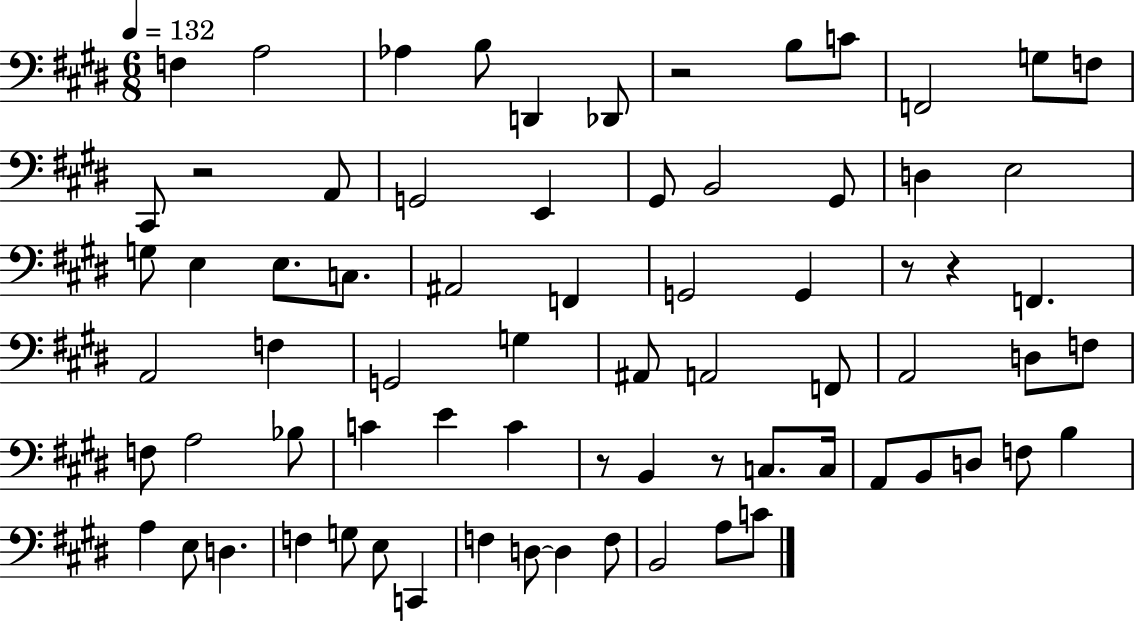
F3/q A3/h Ab3/q B3/e D2/q Db2/e R/h B3/e C4/e F2/h G3/e F3/e C#2/e R/h A2/e G2/h E2/q G#2/e B2/h G#2/e D3/q E3/h G3/e E3/q E3/e. C3/e. A#2/h F2/q G2/h G2/q R/e R/q F2/q. A2/h F3/q G2/h G3/q A#2/e A2/h F2/e A2/h D3/e F3/e F3/e A3/h Bb3/e C4/q E4/q C4/q R/e B2/q R/e C3/e. C3/s A2/e B2/e D3/e F3/e B3/q A3/q E3/e D3/q. F3/q G3/e E3/e C2/q F3/q D3/e D3/q F3/e B2/h A3/e C4/e